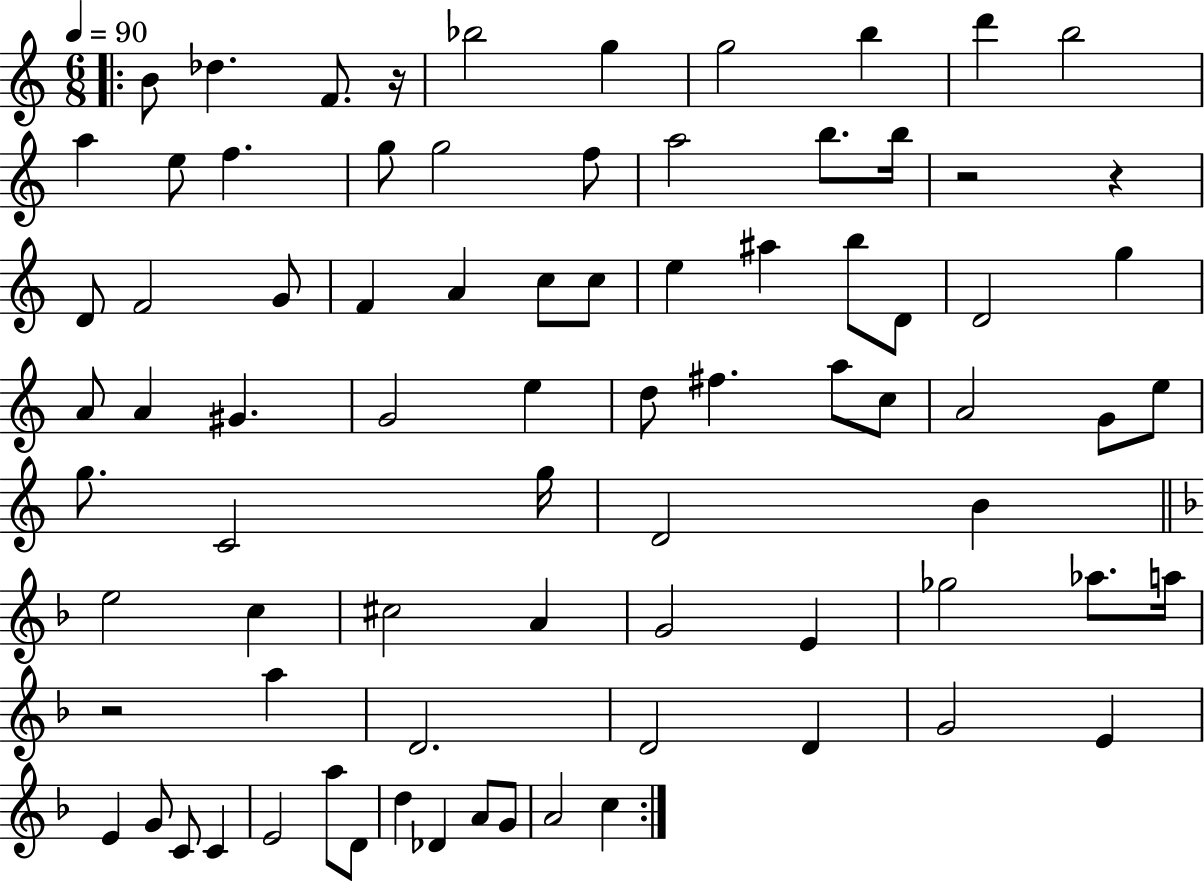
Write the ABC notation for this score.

X:1
T:
M:6/8
L:1/8
Q:1/4=90
K:C
|: B _d3 F3/2 z/2 | _b4 g2 | g4 b2 | d'2 b4 |
a2 e f3 | g g4 f | a4 b3/2 b/2 | z4 z2 |
D F4 G | F2 A2 c c | e2 ^a2 b D | D4 g2 |
A A2 ^G3 | G4 e2 | d ^f3 a c | A4 G e |
g3/2 C4 g/2 | D4 B2 ||
K:F
e4 c2 | ^c4 A2 | G4 E2 | _g4 _a3/2 =a/2 |
z4 a2 | D6 | D4 D2 | G4 E2 |
E2 G C C2 | E4 a D | d2 _D2 A G | A4 c2 :|